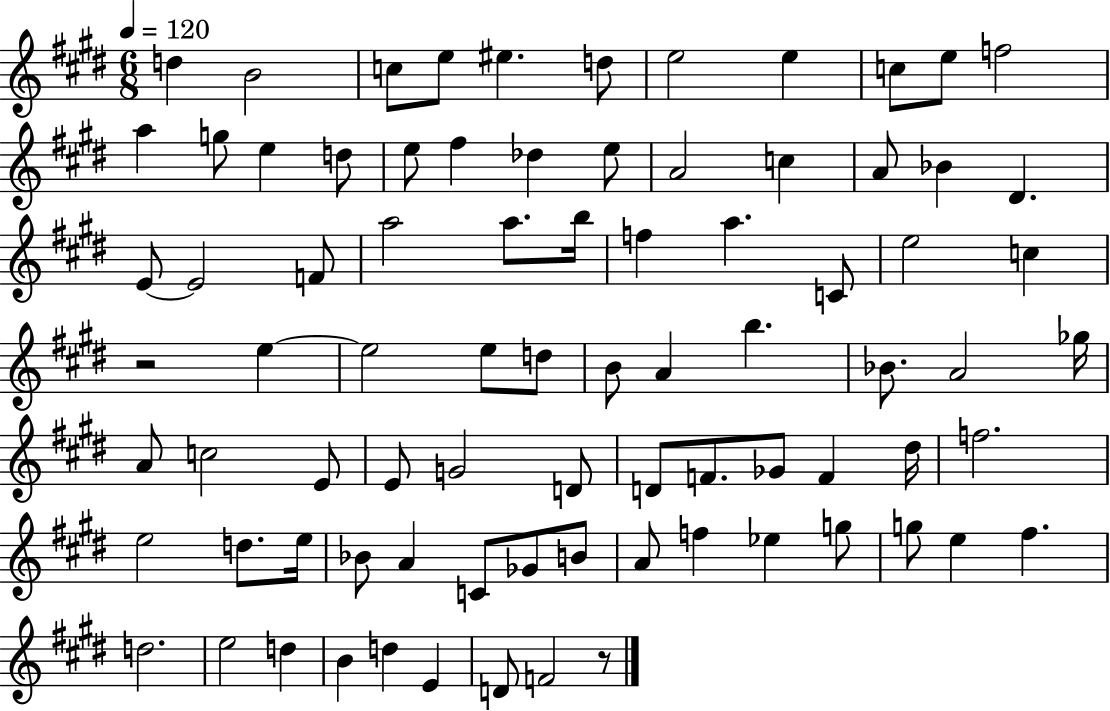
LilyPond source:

{
  \clef treble
  \numericTimeSignature
  \time 6/8
  \key e \major
  \tempo 4 = 120
  d''4 b'2 | c''8 e''8 eis''4. d''8 | e''2 e''4 | c''8 e''8 f''2 | \break a''4 g''8 e''4 d''8 | e''8 fis''4 des''4 e''8 | a'2 c''4 | a'8 bes'4 dis'4. | \break e'8~ e'2 f'8 | a''2 a''8. b''16 | f''4 a''4. c'8 | e''2 c''4 | \break r2 e''4~ | e''2 e''8 d''8 | b'8 a'4 b''4. | bes'8. a'2 ges''16 | \break a'8 c''2 e'8 | e'8 g'2 d'8 | d'8 f'8. ges'8 f'4 dis''16 | f''2. | \break e''2 d''8. e''16 | bes'8 a'4 c'8 ges'8 b'8 | a'8 f''4 ees''4 g''8 | g''8 e''4 fis''4. | \break d''2. | e''2 d''4 | b'4 d''4 e'4 | d'8 f'2 r8 | \break \bar "|."
}